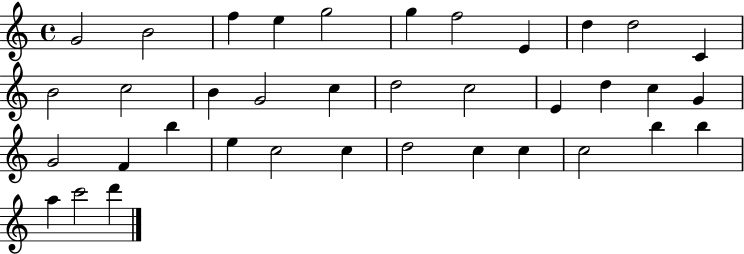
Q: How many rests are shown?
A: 0